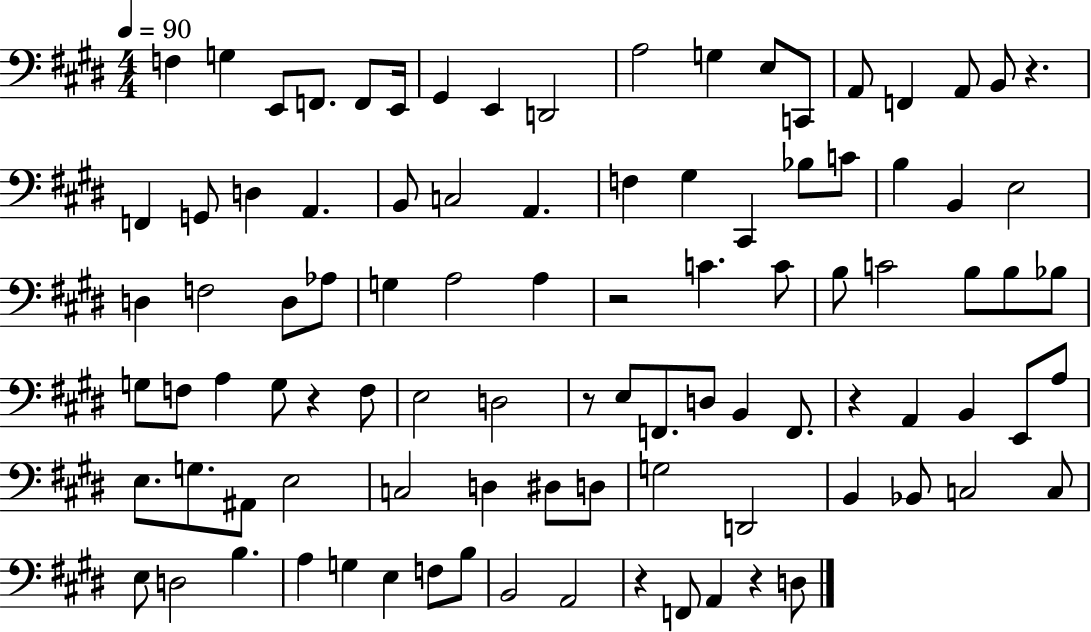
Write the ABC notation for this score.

X:1
T:
M:4/4
L:1/8
Q:1/4=90
K:E clef=bass
=F,2 =G,2 E,, =F,,3/2 =F,, E,,/2 | G,,2 E,,2 =D,,4 | A,4 =G,2 E, =C,, | A,, =F,,2 A,, B,, z3 |
=F,,2 =G,, =D,2 A,,3 | B,, =C,4 A,,3 | =F,2 G,2 C,,2 _B, =C | B,2 B,,2 E,4 |
=D,2 =F,4 =D, _A, | =G,2 A,4 A,2 | z4 =C3 =C | B, =C4 B, B, _B, |
=G, =F, A,2 =G, z2 =F, | E,4 =D,4 | z E, =F,,3/2 =D, B,,2 =F,,3/2 | z2 A,,2 B,,2 E,, A, |
E,3/2 =G,3/2 ^A,, E,4 | =C,4 =D,2 ^D, =D, | =G,4 =D,,4 | B,,2 _B,, =C,4 =C, |
E, =D,4 B,3 | A,2 =G,2 E,2 =F, B, | B,,4 A,,4 | z2 =F,, A,,2 z2 =D, |]